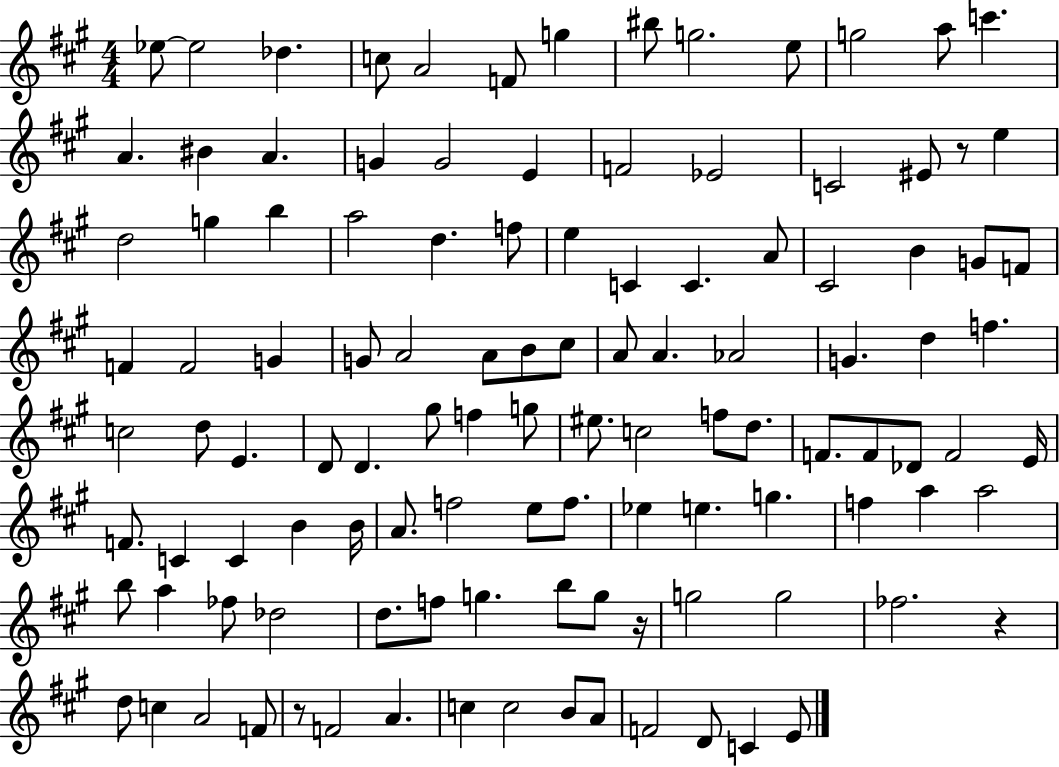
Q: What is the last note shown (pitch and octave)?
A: E4